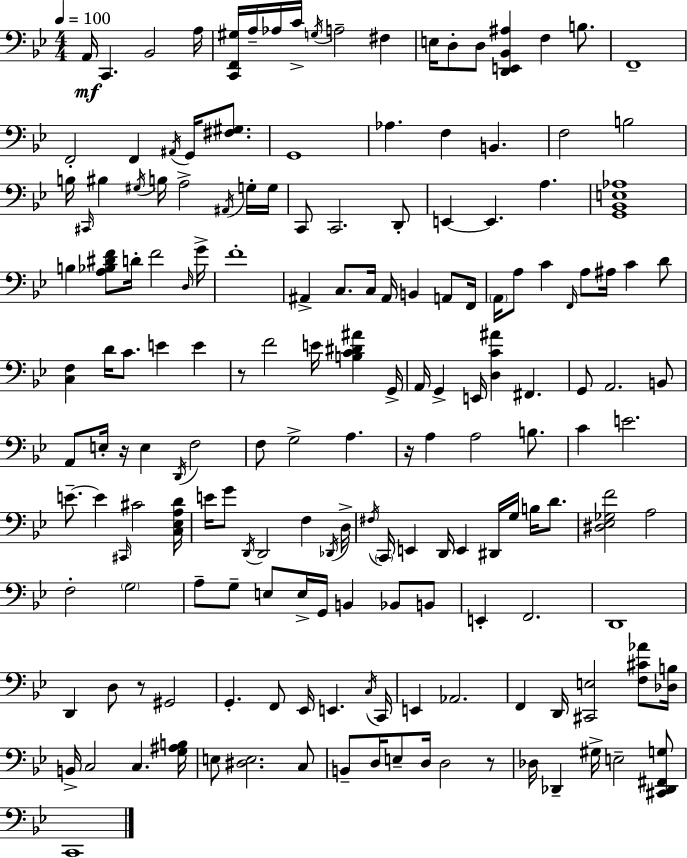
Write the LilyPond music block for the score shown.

{
  \clef bass
  \numericTimeSignature
  \time 4/4
  \key bes \major
  \tempo 4 = 100
  a,16\mf c,4. bes,2 a16 | <c, f, gis>16 a16-- aes16 c'16-> \acciaccatura { g16 } a2-- fis4 | e16 d8-. d8 <d, e, bes, ais>4 f4 b8. | f,1-- | \break f,2-. f,4 \acciaccatura { ais,16 } g,16 <fis gis>8. | g,1 | aes4. f4 b,4. | f2 b2 | \break b16 \grace { cis,16 } bis4 \acciaccatura { gis16 } b16 a2-> \acciaccatura { ais,16 } g16-. g16 | c,8 c,2. d,8-. | e,4~ e,4. a4. | <g, bes, e aes>1 | \break b4 <a bes dis' f'>8 d'16-. f'2 \grace { d16 } g'16-> | f'1-. | ais,4-> c8. c16 ais,16 b,4 a,8 f,16 | \parenthesize a,16 a8 c'4 \grace { f,16 } a8 ais16 c'4 d'8 | \break <c f>4 d'16 c'8. e'4 e'4 | r8 f'2 e'16 <b c' dis' ais'>4 g,16-> | a,16 g,4-> e,16 <d c' ais'>4 fis,4. | g,8 a,2. b,8 | \break a,8 e16-. r16 e4 \acciaccatura { d,16 } f2 | f8 g2-> a4. | r16 a4 a2 b8. | c'4 e'2. | \break e'8.--~ e'4 \grace { cis,16 } cis'2 <c ees a d'>16 | e'16 g'8 \acciaccatura { d,16 } d,2 f4 \acciaccatura { des,16 } d16-> | \acciaccatura { fis16 } \parenthesize c,16 e,4 d,16 e,4 dis,16 g16 b16 d'8. | <dis ees ges f'>2 a2 | \break f2-. \parenthesize g2 | a8-- g8-- e8 e16-> g,16 b,4 bes,8 b,8 | e,4-. f,2. | d,1 | \break d,4 d8 r8 gis,2 | g,4.-. f,8 ees,16 e,4. \acciaccatura { c16 } c,16 | e,4 aes,2. | f,4 d,16 <cis, e>2 <f cis' aes'>8 <des b>16 | \break b,16-> c2 c4. <g ais b>16 | e8 <dis e>2. c8 | b,8-- d16 e8-- d16 d2 r8 | des16 des,4-- gis16-> e2-- <cis, des, fis, g>8 | \break c,1 | \bar "|."
}